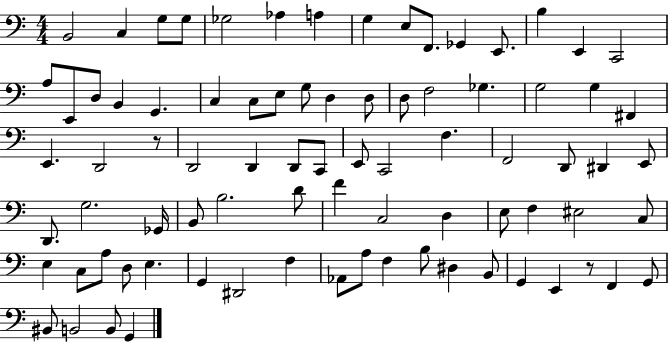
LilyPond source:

{
  \clef bass
  \numericTimeSignature
  \time 4/4
  \key c \major
  b,2 c4 g8 g8 | ges2 aes4 a4 | g4 e8 f,8. ges,4 e,8. | b4 e,4 c,2 | \break a8 e,8 d8 b,4 g,4. | c4 c8 e8 g8 d4 d8 | d8 f2 ges4. | g2 g4 fis,4 | \break e,4. d,2 r8 | d,2 d,4 d,8 c,8 | e,8 c,2 f4. | f,2 d,8 dis,4 e,8 | \break d,8. g2. ges,16 | b,8 b2. d'8 | f'4 c2 d4 | e8 f4 eis2 c8 | \break e4 c8 a8 d8 e4. | g,4 dis,2 f4 | aes,8 a8 f4 b8 dis4 b,8 | g,4 e,4 r8 f,4 g,8 | \break bis,8 b,2 b,8 g,4 | \bar "|."
}